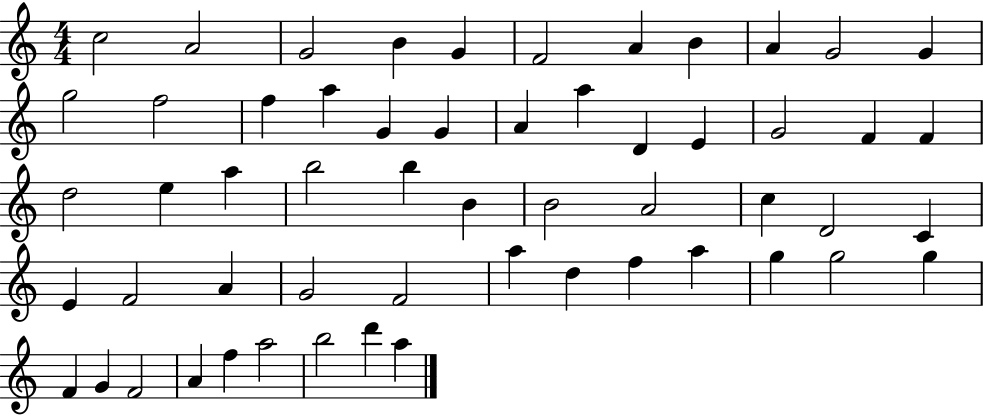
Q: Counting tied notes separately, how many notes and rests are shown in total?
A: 56